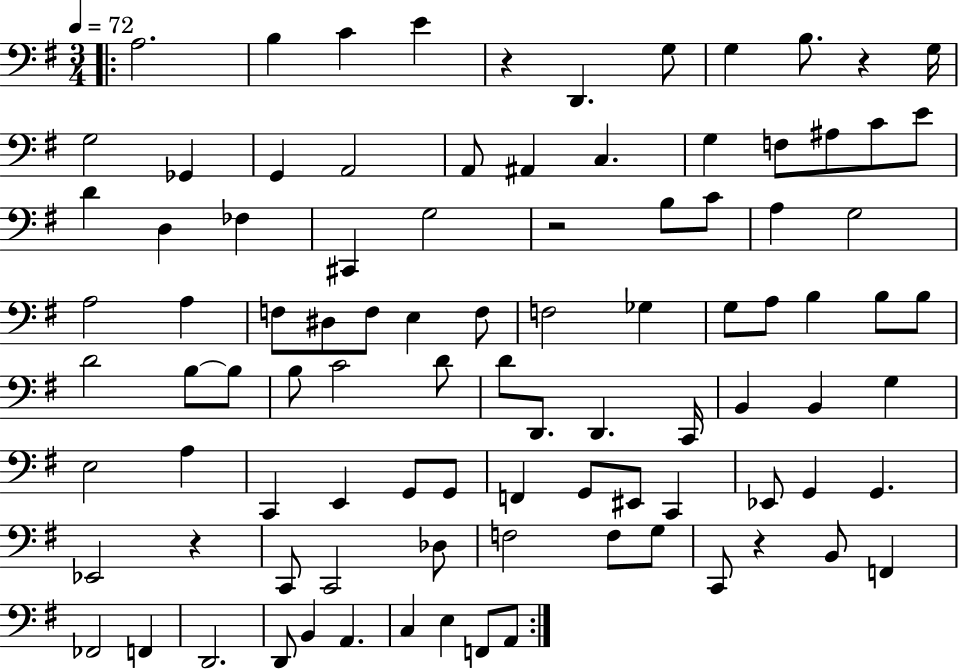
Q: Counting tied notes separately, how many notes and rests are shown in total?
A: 95